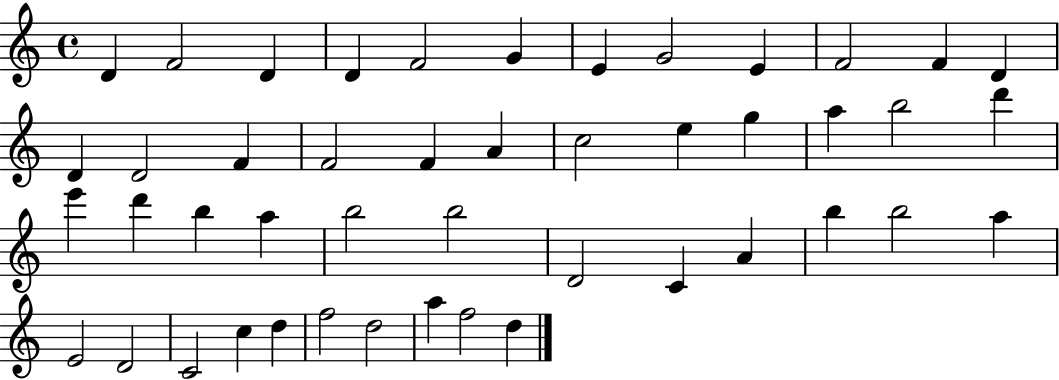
X:1
T:
M:C
L:1/8
K:C
D2 F4 D2 | D2 F4 G2 | E2 G4 E2 | F4 F2 D2 |
D2 D4 F2 | F4 F2 A2 | c4 e2 g2 | a2 b4 d'2 |
e'2 d'2 b2 a2 | b4 b4 | D4 C2 A2 | b2 b4 a2 |
E4 D4 | C4 c2 d2 | f4 d4 | a2 f4 d2 |]